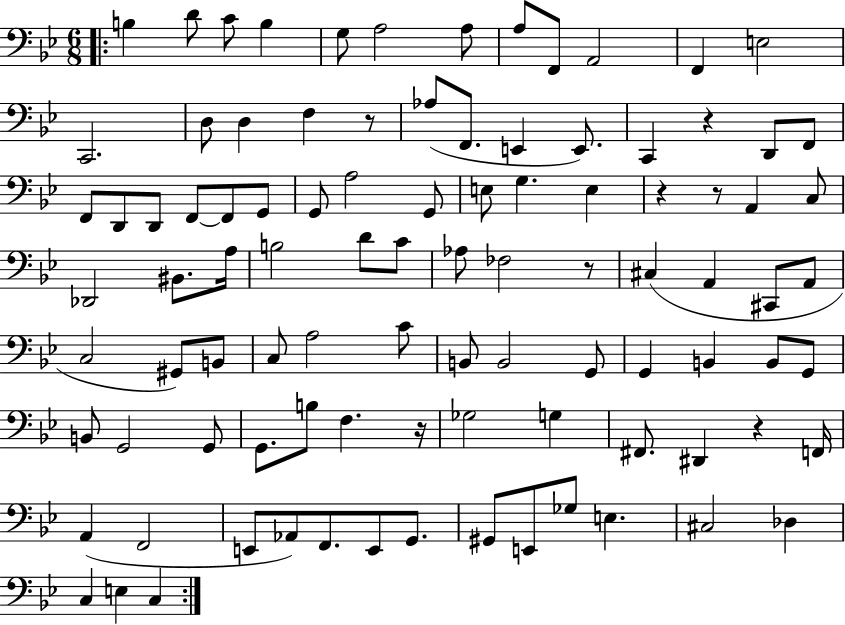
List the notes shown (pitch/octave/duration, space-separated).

B3/q D4/e C4/e B3/q G3/e A3/h A3/e A3/e F2/e A2/h F2/q E3/h C2/h. D3/e D3/q F3/q R/e Ab3/e F2/e. E2/q E2/e. C2/q R/q D2/e F2/e F2/e D2/e D2/e F2/e F2/e G2/e G2/e A3/h G2/e E3/e G3/q. E3/q R/q R/e A2/q C3/e Db2/h B#2/e. A3/s B3/h D4/e C4/e Ab3/e Fb3/h R/e C#3/q A2/q C#2/e A2/e C3/h G#2/e B2/e C3/e A3/h C4/e B2/e B2/h G2/e G2/q B2/q B2/e G2/e B2/e G2/h G2/e G2/e. B3/e F3/q. R/s Gb3/h G3/q F#2/e. D#2/q R/q F2/s A2/q F2/h E2/e Ab2/e F2/e. E2/e G2/e. G#2/e E2/e Gb3/e E3/q. C#3/h Db3/q C3/q E3/q C3/q